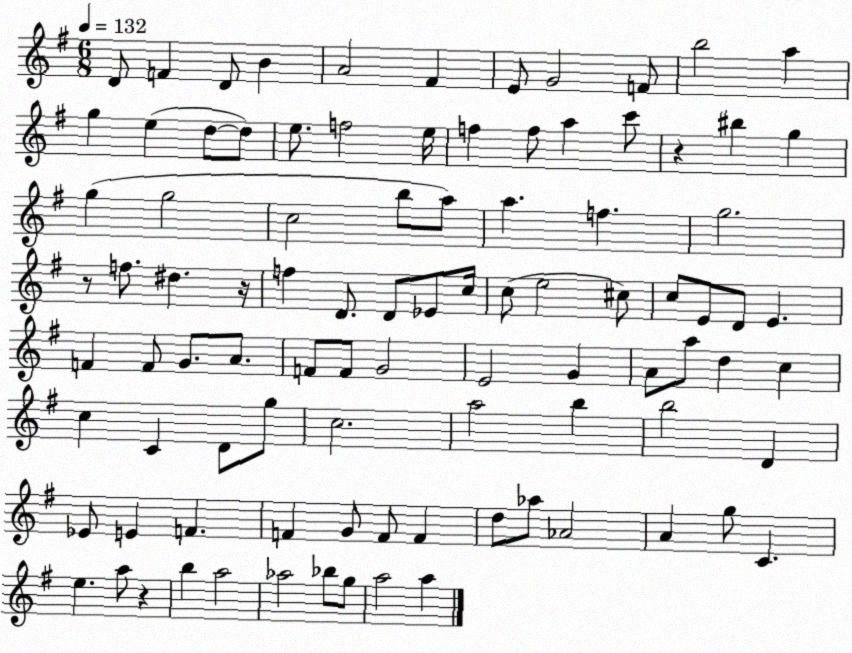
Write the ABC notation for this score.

X:1
T:
M:6/8
L:1/8
Q:1/4=132
K:G
D =F2 D B2 | A4 F2 | E G4 =F | b4 a2 |
g2 (e2 d- d) | e3/2 =f4 e/2 | =f2 =f a2 c' | z2 ^b2 g2 |
(g2 g4 | c4 b a) | a3 =f3 | g6 |
z =f3/2 ^d3 z/2 | =f2 D3/2 D _E c/2 | (c e4 ^c) | c E D E3 |
=F2 =F G3/2 A3/2 | =F =F G4 | E4 G2 | A a d2 c2 |
c2 C2 D g | c6 | a4 b2 | b4 D2 |
_E =E2 =F3 | =F2 G =F =F2 | d _a _A4 | A2 g C3 |
e3 a z2 | b2 a4 | _a4 _b g | a4 a2 |]